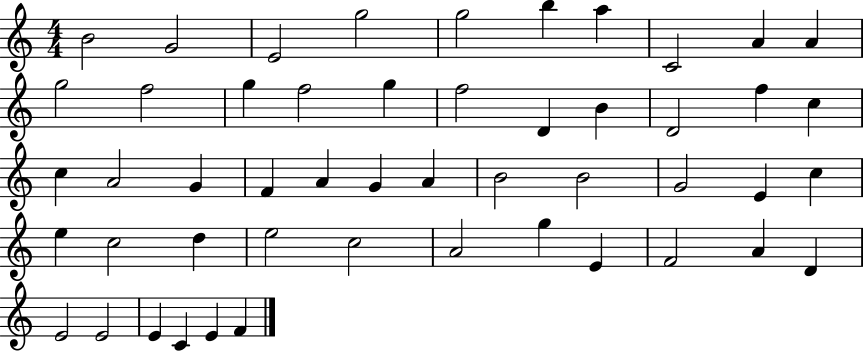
B4/h G4/h E4/h G5/h G5/h B5/q A5/q C4/h A4/q A4/q G5/h F5/h G5/q F5/h G5/q F5/h D4/q B4/q D4/h F5/q C5/q C5/q A4/h G4/q F4/q A4/q G4/q A4/q B4/h B4/h G4/h E4/q C5/q E5/q C5/h D5/q E5/h C5/h A4/h G5/q E4/q F4/h A4/q D4/q E4/h E4/h E4/q C4/q E4/q F4/q